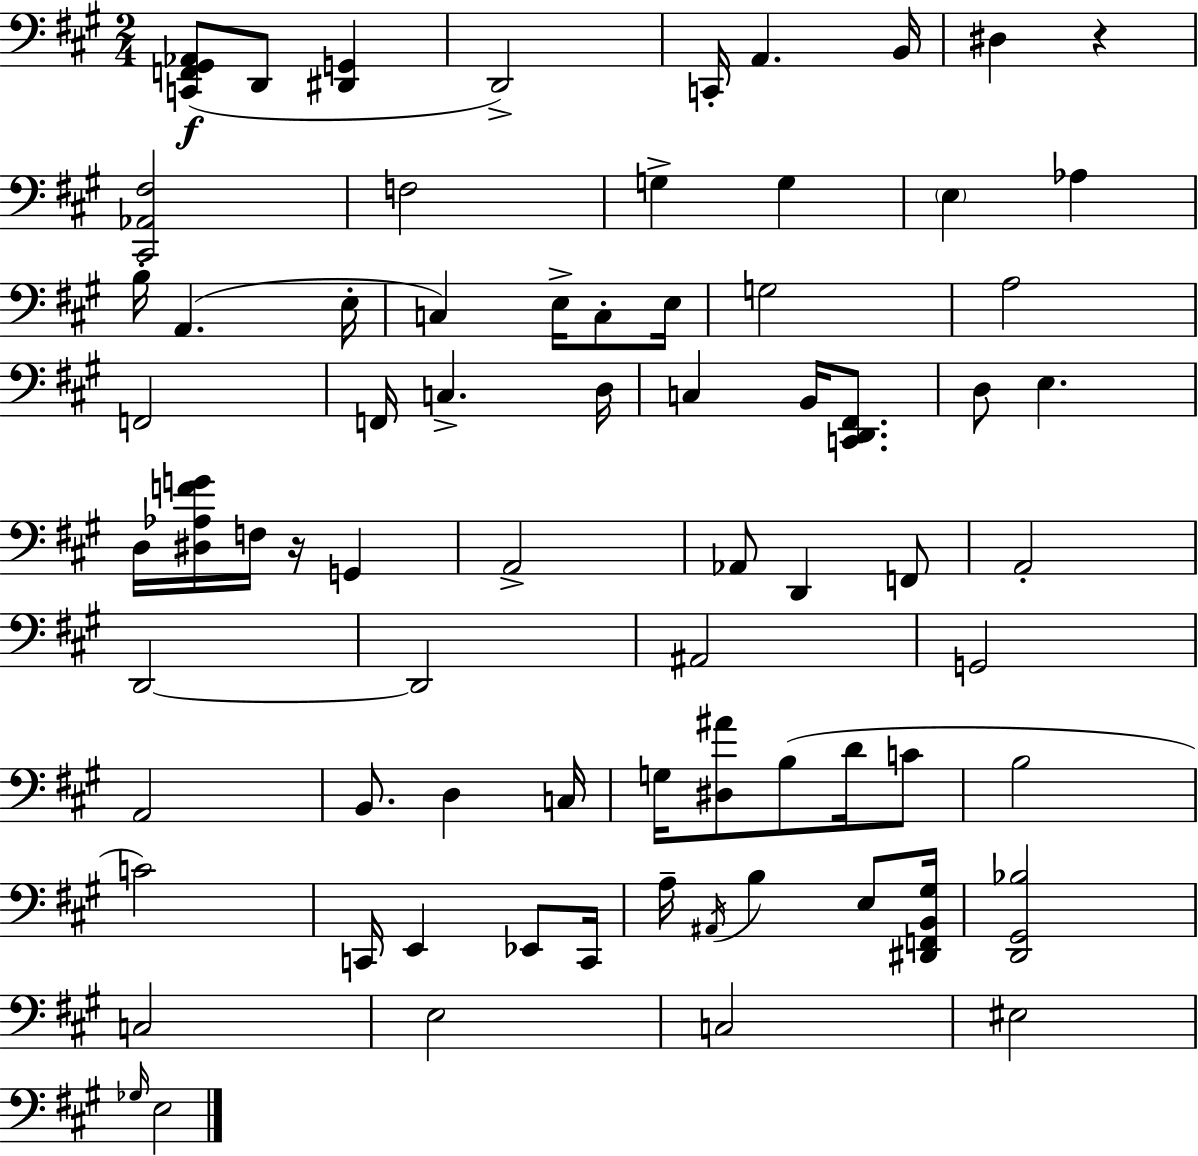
{
  \clef bass
  \numericTimeSignature
  \time 2/4
  \key a \major
  <c, f, gis, aes,>8(\f d,8 <dis, g,>4 | d,2->) | c,16-. a,4. b,16 | dis4 r4 | \break <cis, aes, fis>2 | f2 | g4-> g4 | \parenthesize e4 aes4 | \break b16-. a,4.( e16-. | c4) e16-> c8-. e16 | g2 | a2 | \break f,2 | f,16 c4.-> d16 | c4 b,16 <c, d, fis,>8. | d8 e4. | \break d16 <dis aes f' g'>16 f16 r16 g,4 | a,2-> | aes,8 d,4 f,8 | a,2-. | \break d,2~ | d,2 | ais,2 | g,2 | \break a,2 | b,8. d4 c16 | g16 <dis ais'>8 b8( d'16 c'8 | b2 | \break c'2) | c,16 e,4 ees,8 c,16 | a16-- \acciaccatura { ais,16 } b4 e8 <dis, f, b, gis>16 | <d, gis, bes>2 | \break c2 | e2 | c2 | eis2 | \break \grace { ges16 } e2 | \bar "|."
}